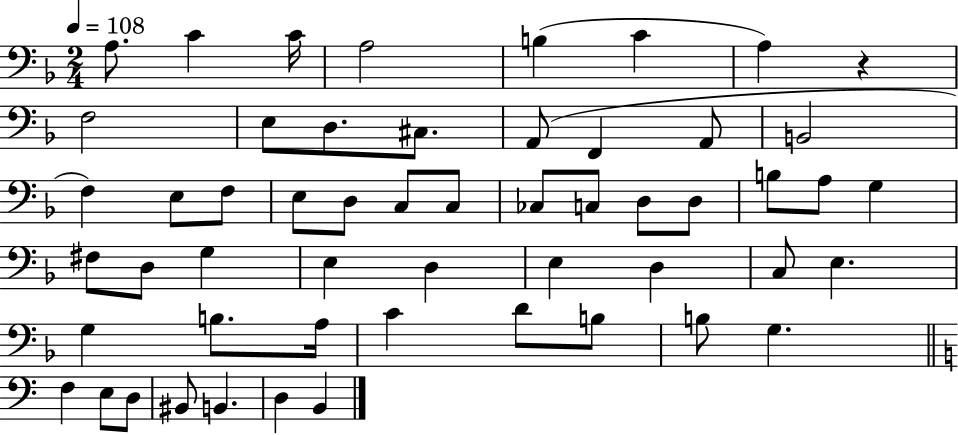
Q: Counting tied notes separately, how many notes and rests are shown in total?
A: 54